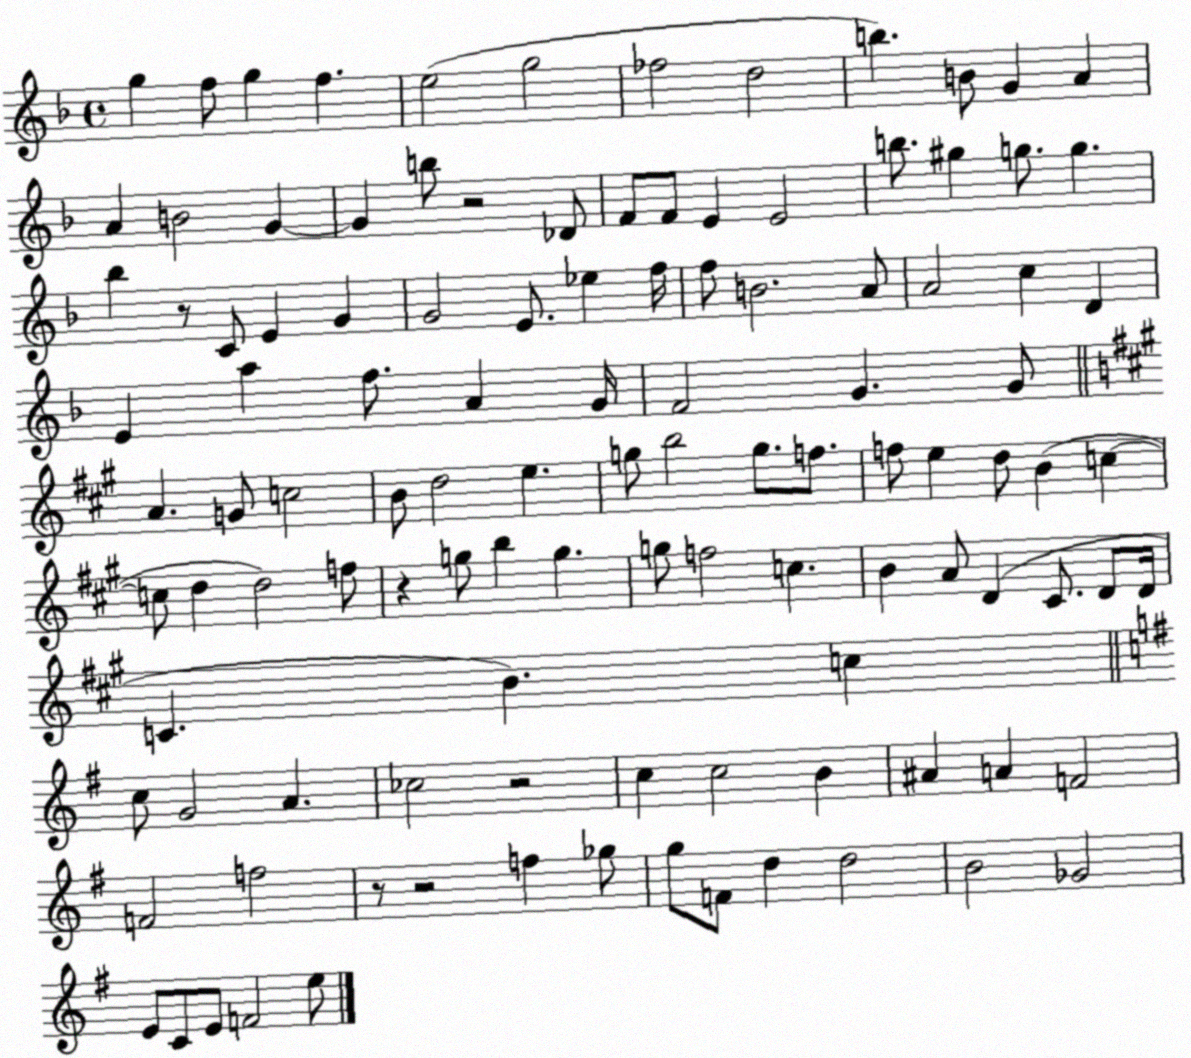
X:1
T:
M:C
L:1/8
K:F
g2 f g2 f3 | (e4 g4 | _f4 d4 | =b3) =B G2 A2 |
A2 =B4 G2- | G2 =b z4 _D | F F E2 E4 | =b3/2 ^g2 =g3/2 =g3 |
b2 z C E2 G2 | G4 E3/2 _e2 f/2 | f =B6 A | A4 c2 D2 |
E2 a2 f3/2 A2 G/2 | F4 G3 G ||
K:A
A3 =G =c4 | B d4 e3 | =g b4 =g3/2 =f3/2 | =f e2 d (B2 =c2- |
=c d2 d4) =f | z2 =g b2 =g3 | =g =f4 =c3 | B2 A (D2 C3/2 D D/2 |
=C3 B3) =c2 ||
K:G
c G4 A3 | _c4 z4 | c2 c4 B2 | ^A2 =A2 =F4 |
=F4 =f4 | z z4 =f2 _g | g =F d2 d4 | B4 _G4 |
E C E =F4 e |]